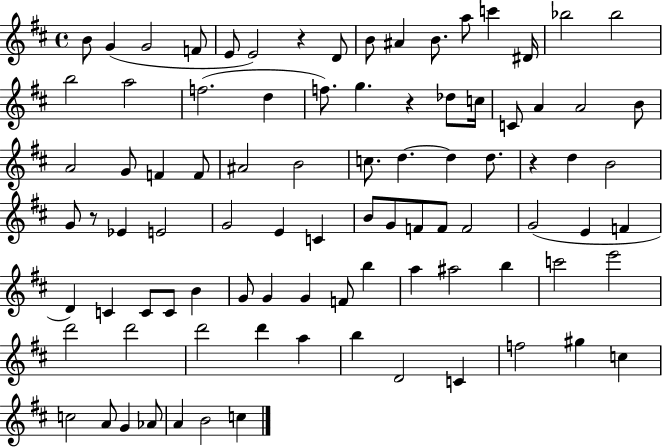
X:1
T:
M:C
L:1/8
K:D
B (G2 G4 =F | E E4) z2 D | B ^A2 B3/2 =a =c'2 ^D/2 | _b4 _b4 |
b4 a4 | (=f6 d2 | =f3/2) g3 z2 _d =c/2 | =C A2 A4 B |
A4 G =F2 =F | ^A4 B4 | =c3/2 d3- d2 d3/2 | z2 d2 B4 |
G z _E2 =E4 | G4 E2 =C2 | B G =F =F =F4 | (G4 E2 =F2 |
D2) =C2 =C =C B2 | G G2 G2 =F b2 | a2 ^a4 b2 | =c'4 e'4 |
d'4 d'4 | d'4 d'2 a2 | b2 D4 =C2 | =f4 ^g2 =c2 |
=c4 A G2 _A | A2 B4 =c2 |]